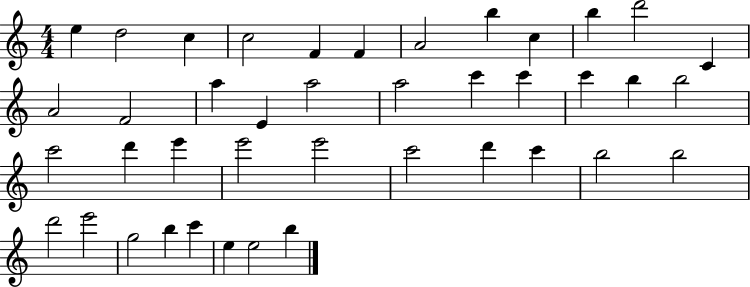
E5/q D5/h C5/q C5/h F4/q F4/q A4/h B5/q C5/q B5/q D6/h C4/q A4/h F4/h A5/q E4/q A5/h A5/h C6/q C6/q C6/q B5/q B5/h C6/h D6/q E6/q E6/h E6/h C6/h D6/q C6/q B5/h B5/h D6/h E6/h G5/h B5/q C6/q E5/q E5/h B5/q